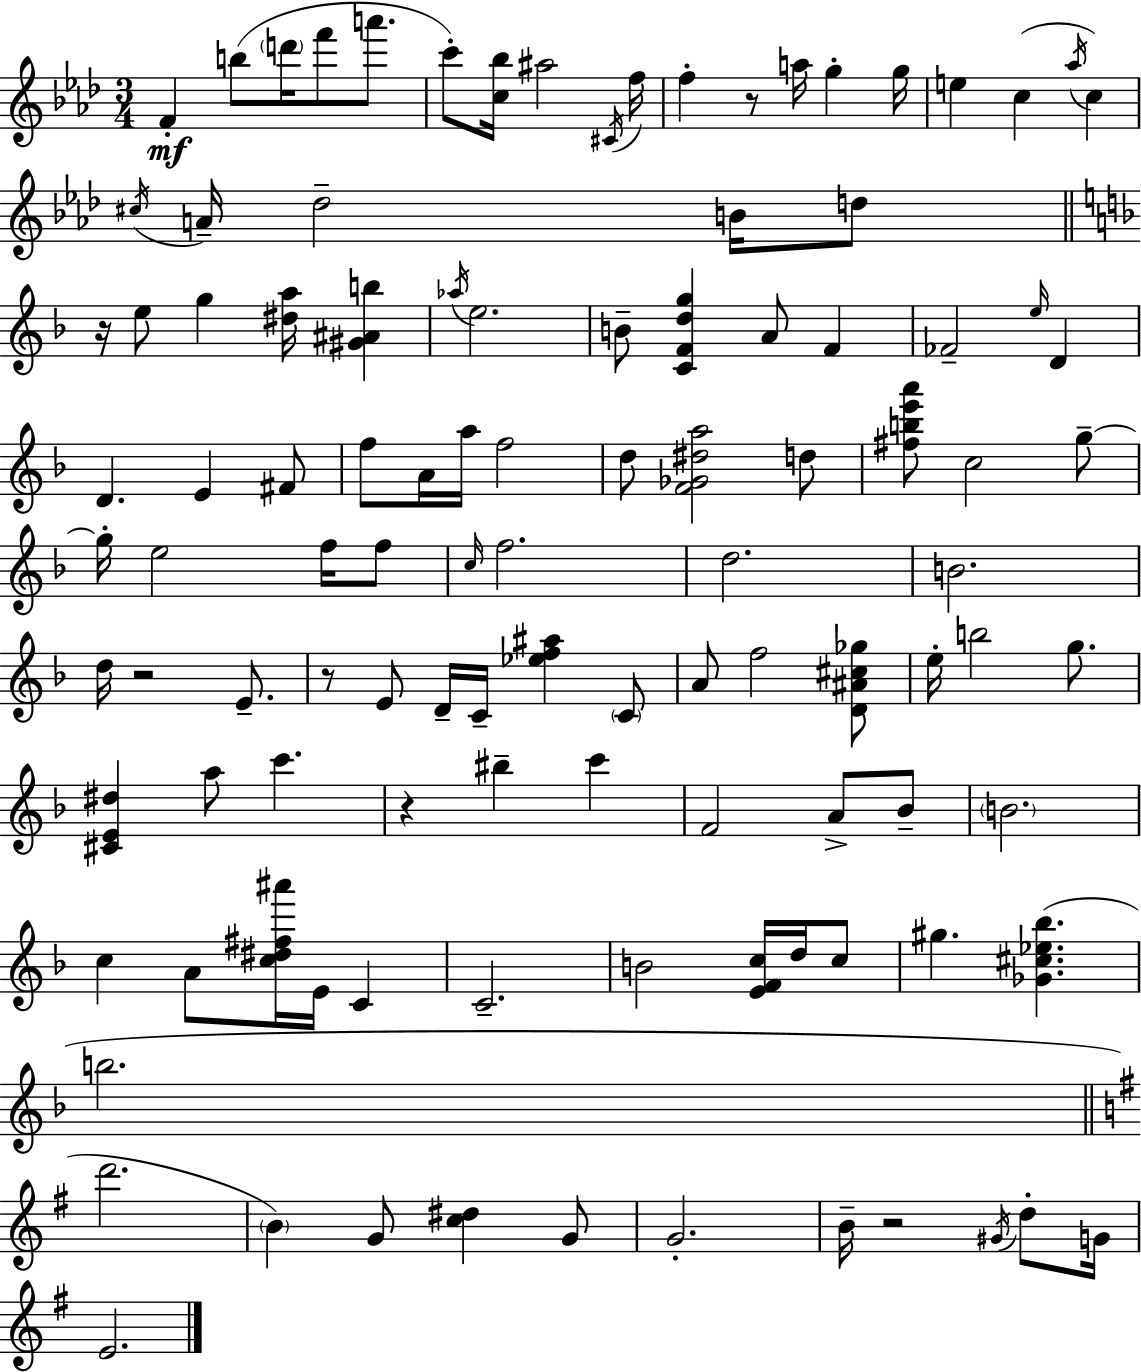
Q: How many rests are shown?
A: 6